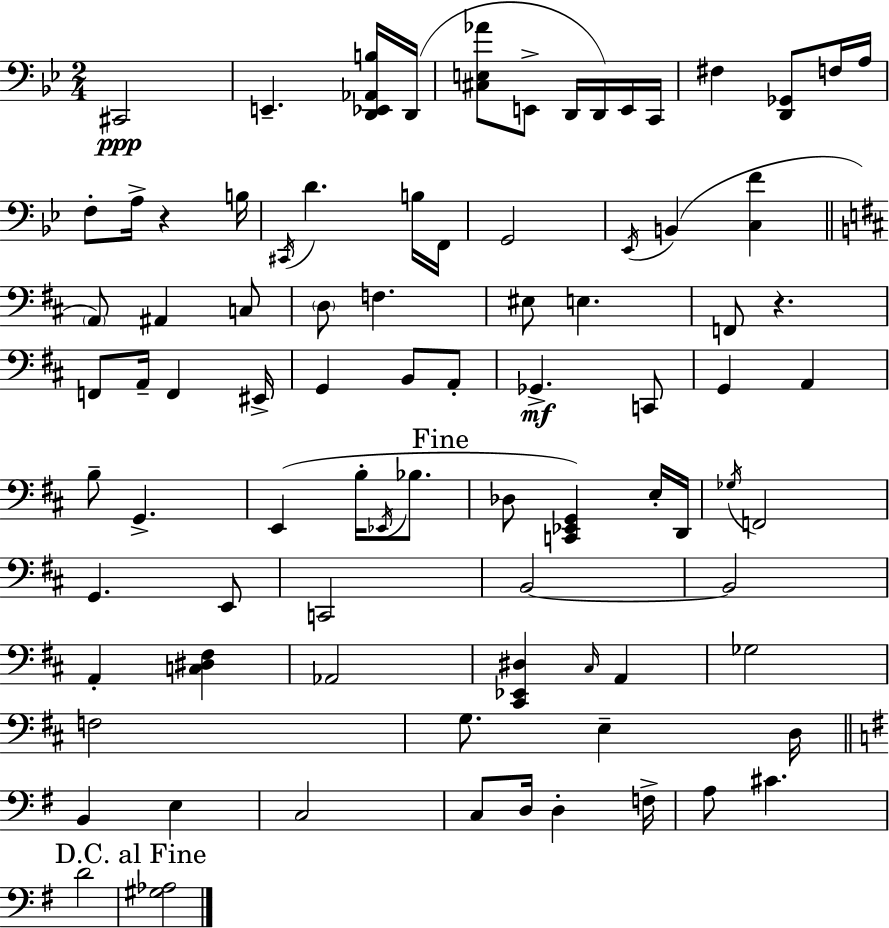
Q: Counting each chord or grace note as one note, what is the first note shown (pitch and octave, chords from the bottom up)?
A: C#2